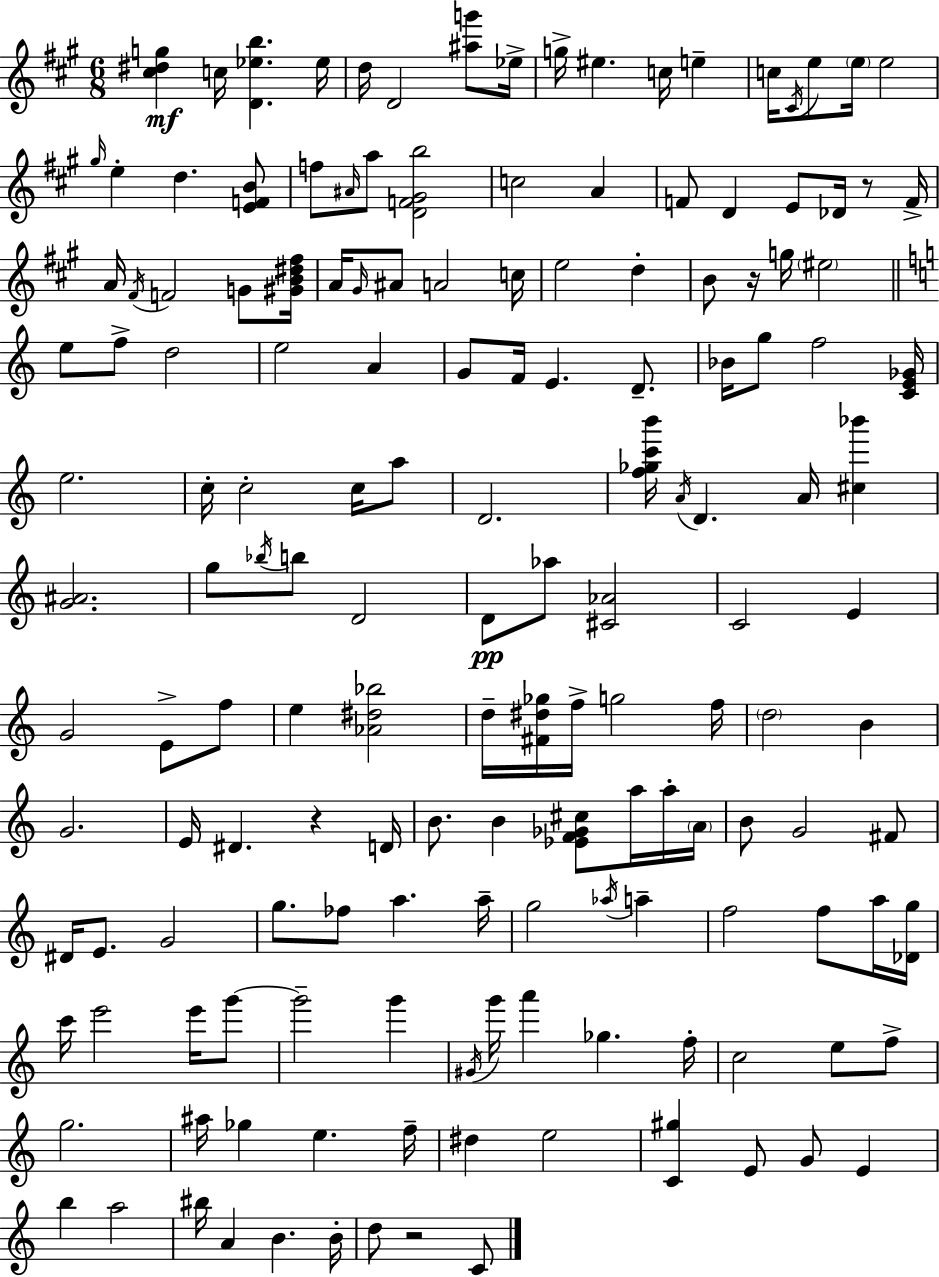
X:1
T:
M:6/8
L:1/8
K:A
!mf![c^d=g]2 =c/2 [=D_eb]3 _e/2 | d/2 D4 [^a=g'] !accent!_e/2 | !accent!=g/2 ^e3 =c/2 !tenuto!=e2 | =c/2 {/^C/2} e e/2 e4 |
{g/2} .e2 d3 [E=FB] | =f {^A/2} =a [D=FGb]4 | =c4 A2 | =F D2 E _D/2 z !accent!=F/2 |
A/2 {/F/2} =F4 =G [^GB^d^f]/2 | A/2 {G/2} ^A =A4 =c/2 | e4 .d2 | B z/2 =g/2 ^e4 ||
K:C
e !accent!f d4 | e4 A2 | G F/2 E3 !tenuto!D3/2 | _B/2 g f4 [CE_G]/2 |
e6 | .c/2 .c4 c/2 a | D6 | [f_gc'b']/2 {/A/2} D3 A/2 [^c_b']2 |
[G^A]6 | g {/_b/2} =b D4 | !pp!D _a [^C_A]4 | C4 E2 |
G4 !accent!E f | e2 [_A^d_b]4 | !tenuto!d/2 [^F^d_g]/2 !accent!=f/2 =g4 =f/2 | d4 B2 |
G6 | E/2 ^D3 z2 =D/2 | B3/2 B2 [_EF_G^c] a/2 .a/2 A/2 | B G4 ^F |
^D/2 E3/2 G4 | g3/2 _f a3 !tenuto!a/2 | g4 {/_a/2} !tenuto!=a2 | f4 f a/2 [_Dg]/2 |
c'/2 e'4 e'/2 g'- | !tenuto!g'4 g'2 | {/^G/2} =g'/2 a'2 _g3 .f/2 | c4 e !accent!f |
g6 | ^a/2 _g2 e3 !tenuto!f/2 | ^d2 e4 | [C^g]2 E =G E2 |
b2 a4 | ^b/2 A2 =B3 .=B/2 | d z4 C |]